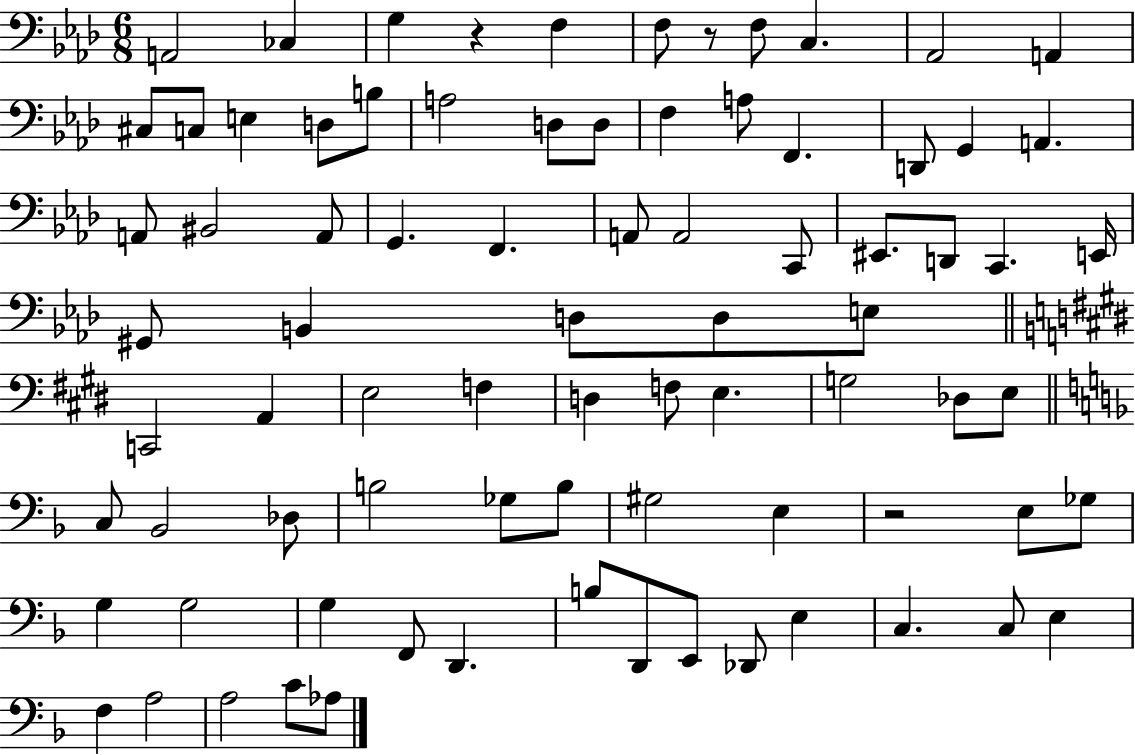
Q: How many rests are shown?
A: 3